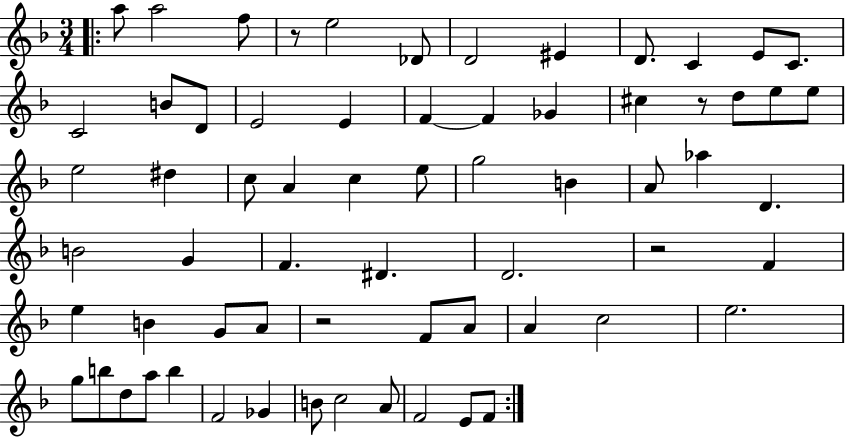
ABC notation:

X:1
T:
M:3/4
L:1/8
K:F
|: a a4 f | z e4 _D | D4 ^E2 | D3/2 C2 E C3/2 |
C4 =B D | E4 E2 | F2- F2 _G2 | ^c2 z d e e |
e4 ^d2 | c A2 c2 e | g4 =B2 | A _a2 D3 |
=B4 G2 | F3 ^D3 | D6 | z4 F2 |
e2 =B2 G A | z4 F A | A2 c4 | e6 |
g =b d a =b2 | F4 _G2 | =B c4 A | F4 E F :|